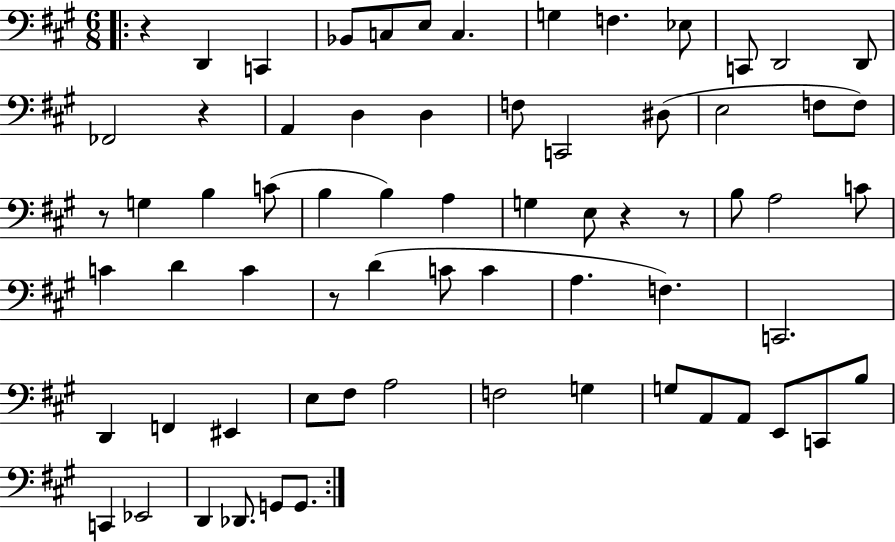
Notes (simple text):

R/q D2/q C2/q Bb2/e C3/e E3/e C3/q. G3/q F3/q. Eb3/e C2/e D2/h D2/e Fb2/h R/q A2/q D3/q D3/q F3/e C2/h D#3/e E3/h F3/e F3/e R/e G3/q B3/q C4/e B3/q B3/q A3/q G3/q E3/e R/q R/e B3/e A3/h C4/e C4/q D4/q C4/q R/e D4/q C4/e C4/q A3/q. F3/q. C2/h. D2/q F2/q E#2/q E3/e F#3/e A3/h F3/h G3/q G3/e A2/e A2/e E2/e C2/e B3/e C2/q Eb2/h D2/q Db2/e. G2/e G2/e.